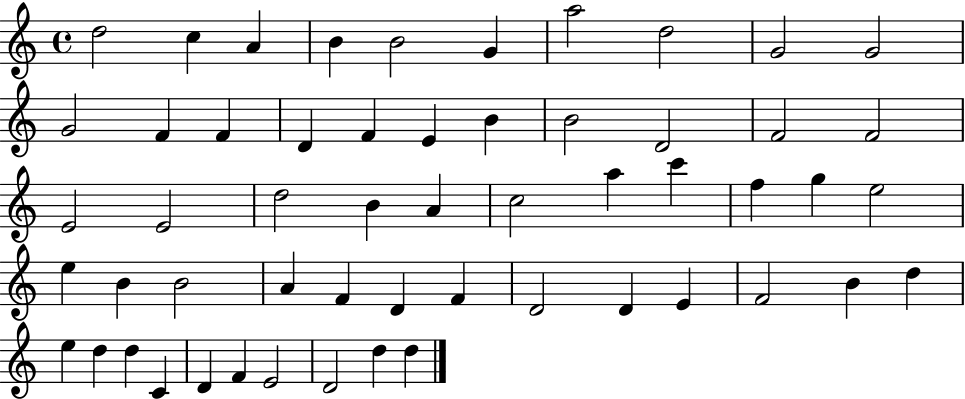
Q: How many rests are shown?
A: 0